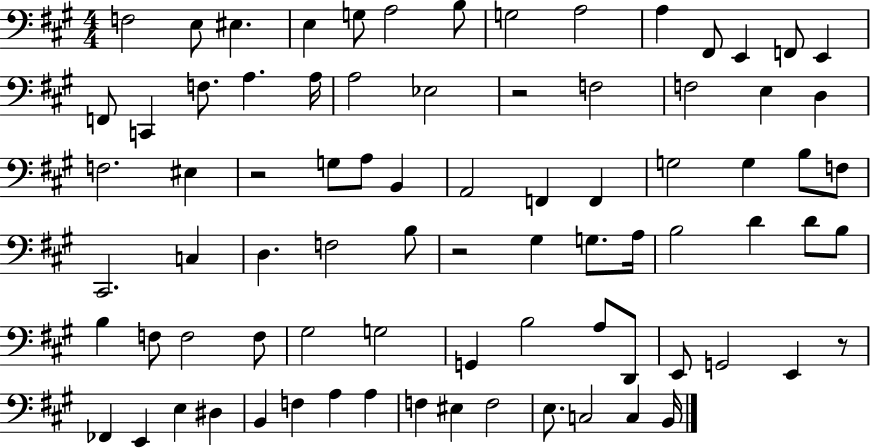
F3/h E3/e E#3/q. E3/q G3/e A3/h B3/e G3/h A3/h A3/q F#2/e E2/q F2/e E2/q F2/e C2/q F3/e. A3/q. A3/s A3/h Eb3/h R/h F3/h F3/h E3/q D3/q F3/h. E#3/q R/h G3/e A3/e B2/q A2/h F2/q F2/q G3/h G3/q B3/e F3/e C#2/h. C3/q D3/q. F3/h B3/e R/h G#3/q G3/e. A3/s B3/h D4/q D4/e B3/e B3/q F3/e F3/h F3/e G#3/h G3/h G2/q B3/h A3/e D2/e E2/e G2/h E2/q R/e Fb2/q E2/q E3/q D#3/q B2/q F3/q A3/q A3/q F3/q E#3/q F3/h E3/e. C3/h C3/q B2/s